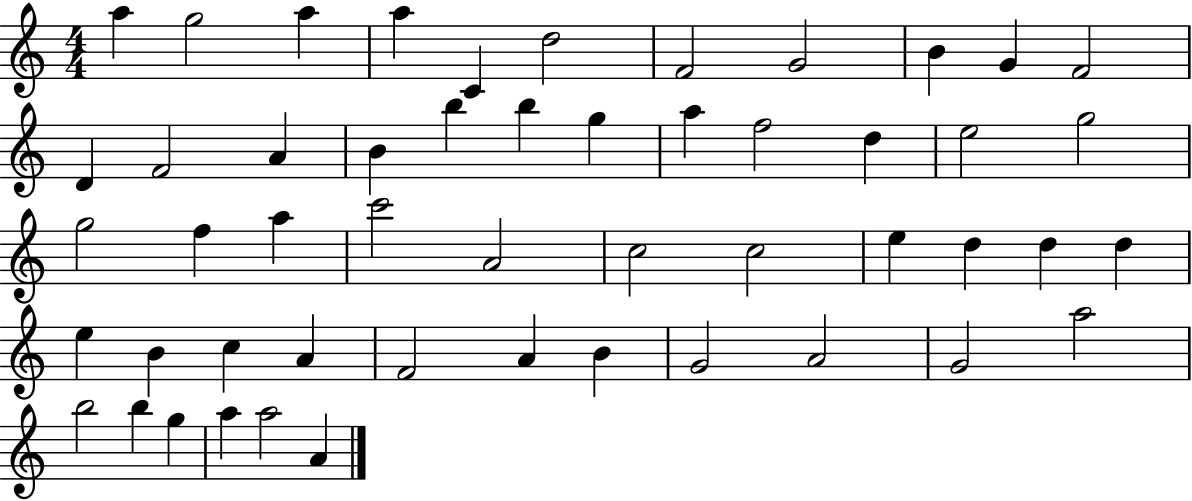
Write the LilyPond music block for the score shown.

{
  \clef treble
  \numericTimeSignature
  \time 4/4
  \key c \major
  a''4 g''2 a''4 | a''4 c'4 d''2 | f'2 g'2 | b'4 g'4 f'2 | \break d'4 f'2 a'4 | b'4 b''4 b''4 g''4 | a''4 f''2 d''4 | e''2 g''2 | \break g''2 f''4 a''4 | c'''2 a'2 | c''2 c''2 | e''4 d''4 d''4 d''4 | \break e''4 b'4 c''4 a'4 | f'2 a'4 b'4 | g'2 a'2 | g'2 a''2 | \break b''2 b''4 g''4 | a''4 a''2 a'4 | \bar "|."
}